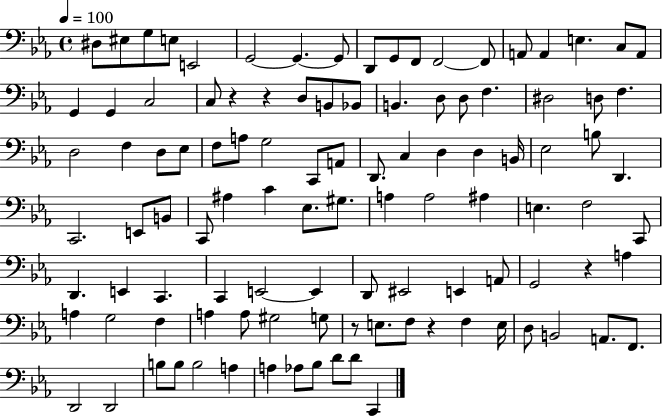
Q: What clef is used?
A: bass